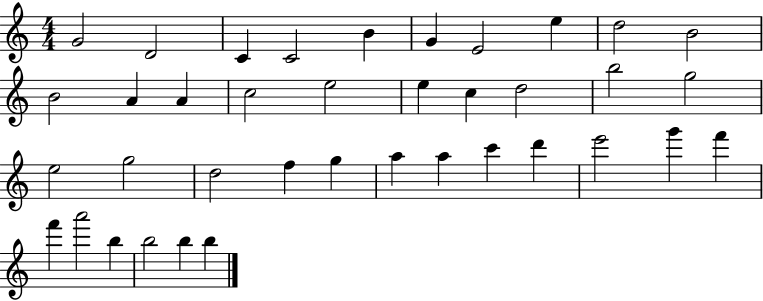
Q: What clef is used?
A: treble